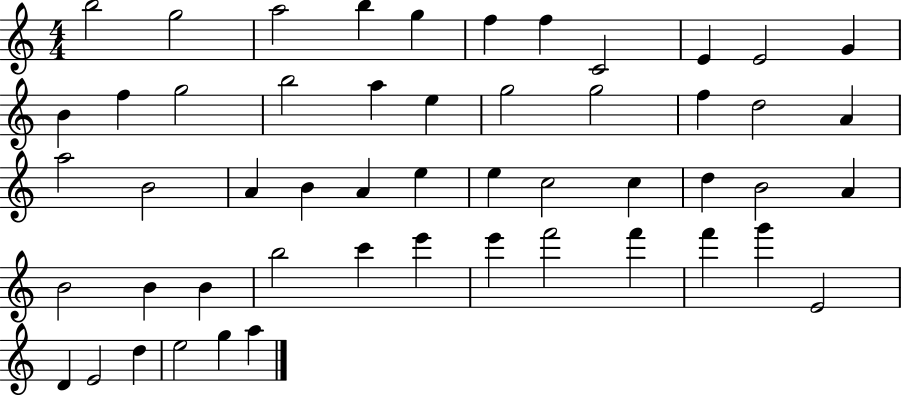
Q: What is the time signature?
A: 4/4